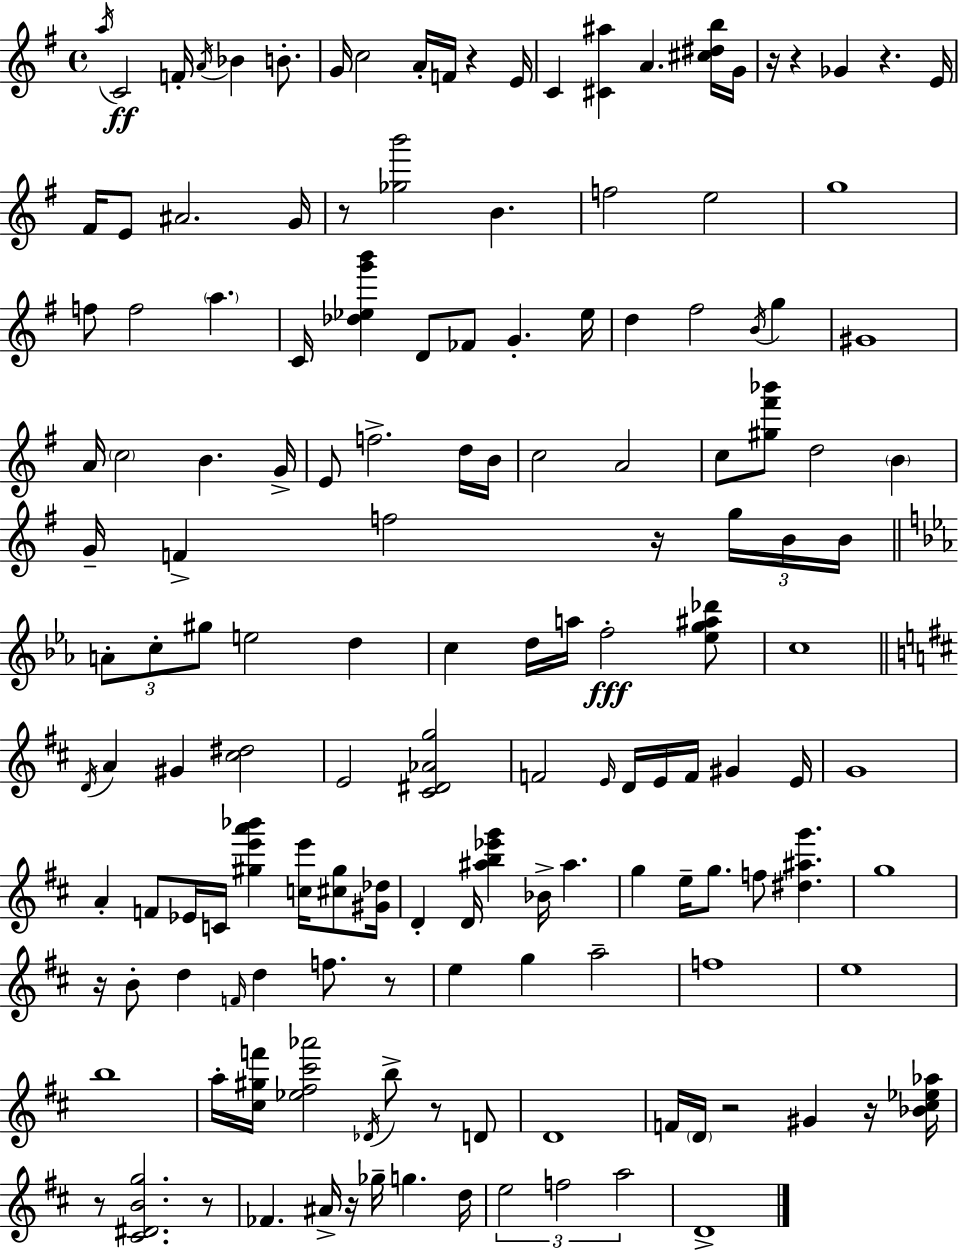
{A5/s} C4/h F4/s {A4/s} Bb4/q B4/e. G4/s C5/h A4/s F4/s R/q E4/s C4/q [C#4,A#5]/q A4/q. [C#5,D#5,B5]/s G4/s R/s R/q Gb4/q R/q. E4/s F#4/s E4/e A#4/h. G4/s R/e [Gb5,B6]/h B4/q. F5/h E5/h G5/w F5/e F5/h A5/q. C4/s [Db5,Eb5,G6,B6]/q D4/e Fb4/e G4/q. Eb5/s D5/q F#5/h {B4/s} G5/q G#4/w A4/s C5/h B4/q. G4/s E4/e F5/h. D5/s B4/s C5/h A4/h C5/e [G#5,F#6,Bb6]/e D5/h B4/q G4/s F4/q F5/h R/s 3(G5/s B4/s B4/s) 3(A4/e C5/e G#5/e) E5/h D5/q C5/q D5/s A5/s F5/h [Eb5,G5,A#5,Db6]/e C5/w {D4/s} A4/q G#4/q [C#5,D#5]/h E4/h [C#4,D#4,Ab4,G5]/h F4/h {E4/s} D4/s E4/s F4/s G#4/q E4/s G4/w A4/q F4/e Eb4/s C4/s [G#5,E6,A6,Bb6]/q [C5,E6]/s [C#5,G#5]/e [G#4,Db5]/s D4/q D4/s [A#5,B5,Eb6,G6]/q Bb4/s A#5/q. G5/q E5/s G5/e. F5/e [D#5,A#5,G6]/q. G5/w R/s B4/e D5/q {F4/s} D5/q F5/e. R/e E5/q G5/q A5/h F5/w E5/w B5/w A5/s [C#5,G#5,F6]/s [Eb5,F#5,C#6,Ab6]/h {Db4/s} B5/e R/e D4/e D4/w F4/s D4/s R/h G#4/q R/s [Bb4,C#5,Eb5,Ab5]/s R/e [C#4,D#4,B4,G5]/h. R/e Fb4/q. A#4/s R/s Gb5/s G5/q. D5/s 3(E5/h F5/h A5/h) D4/w